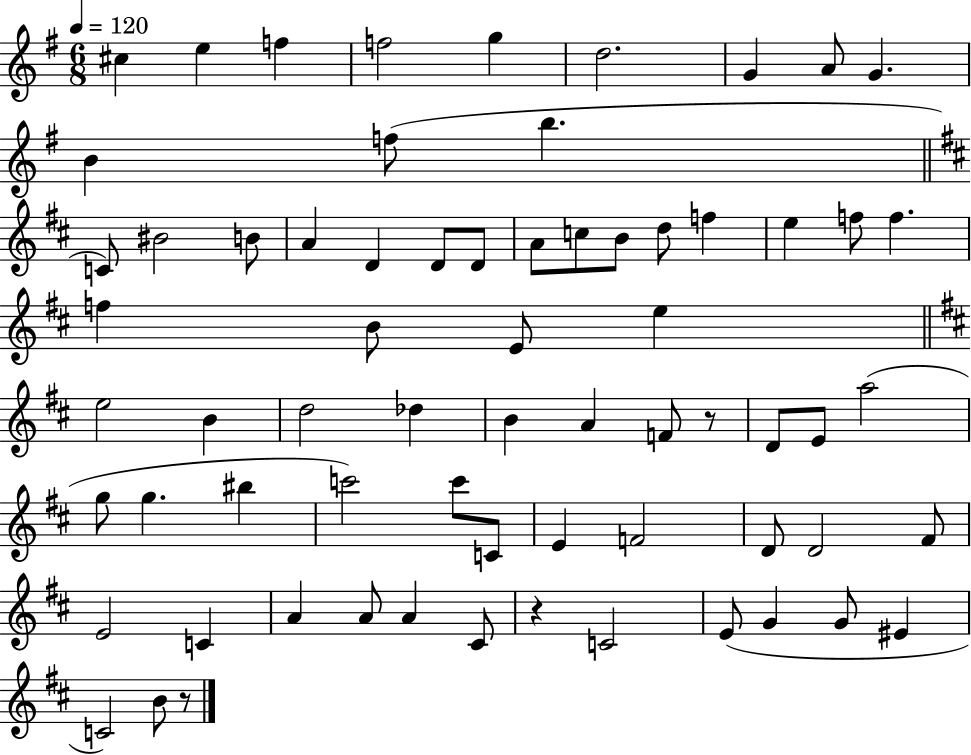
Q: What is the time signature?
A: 6/8